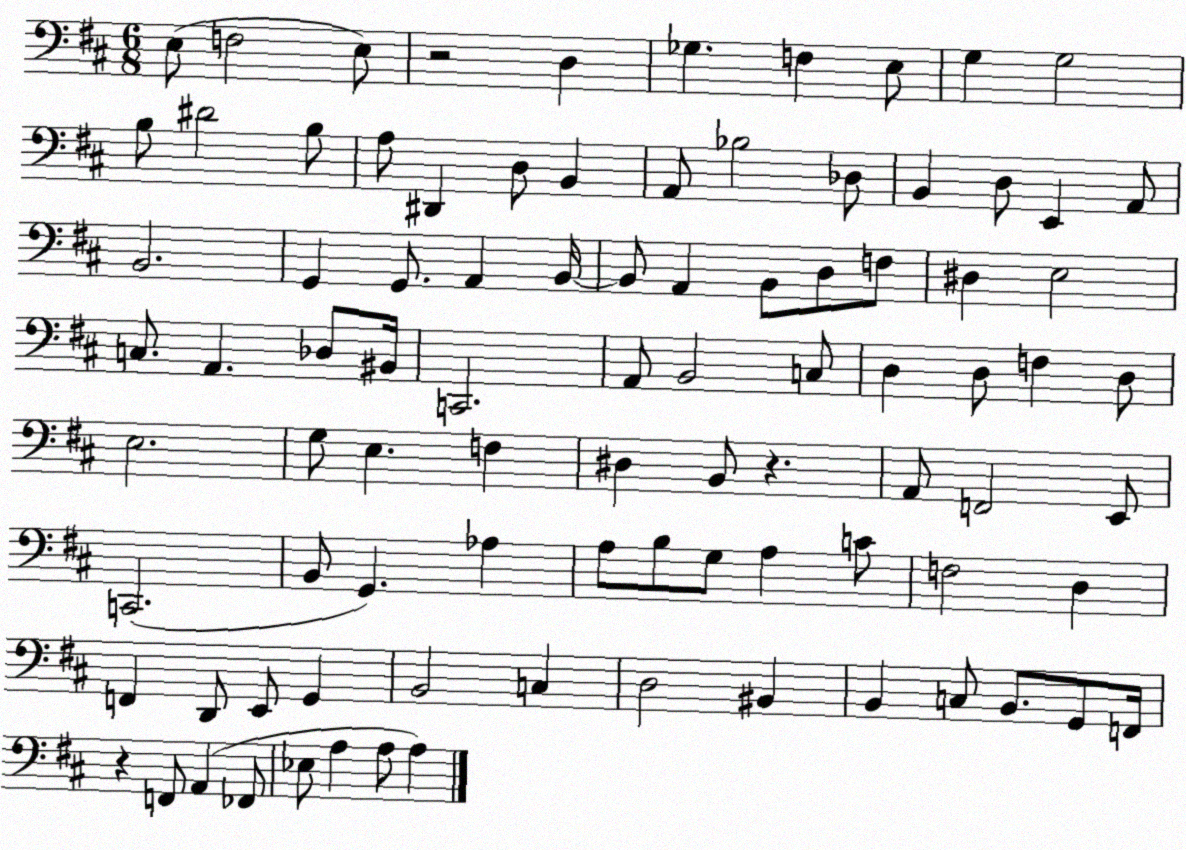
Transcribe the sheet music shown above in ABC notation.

X:1
T:
M:6/8
L:1/8
K:D clef=bass
(E, =F,4 E,) | z4 D,2 | _G,3 =F,2 E, | G,2 G,4 |
B, ^D4 B, | A, ^D,,2 =D, B,,2 | A,, _B,4 _D, | B,,2 D, E,,2 A,, |
B,,6 | G,,2 G,,3/2 A,,2 B,,/2- | B,, A,,2 B,, D, =F, | ^D,2 E,4 |
=C,3/2 A,,3 _D, ^B,,/2 | =C,,6 | A,, B,,4 =C, | D,2 D, =F,2 D, |
E,6 | G, E,3 =F,2 | ^D,2 B,, z3 | A,, =F,,4 E,, |
(=C,,6 | B,, G,,3) _A,2 | A, B, G, A,2 =C | =F,4 D,2 |
=F,,2 D,, E,, G,,2 | B,,4 =C,2 | D,4 ^B,,2 | B,,2 =C, B,,3/2 G,, =F,,/2 |
z2 =F,, (A,,2 _F,, | _E, A,2 A, A,2) |]